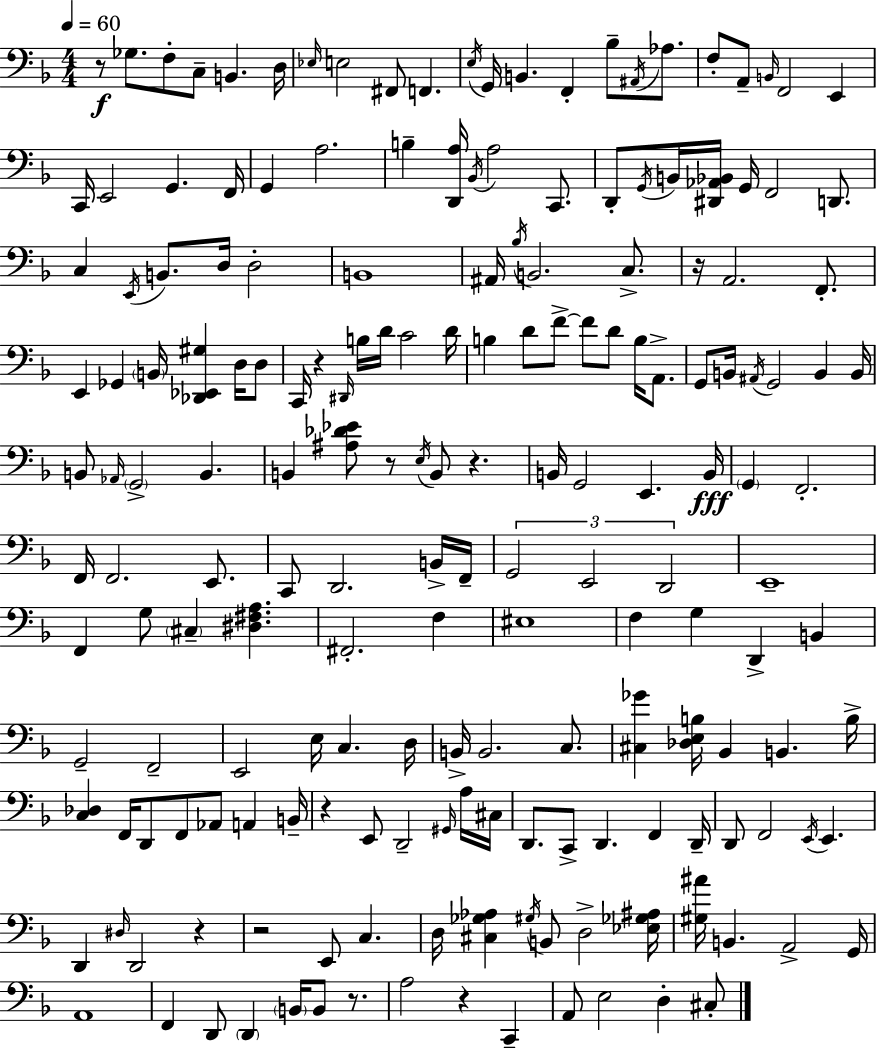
R/e Gb3/e. F3/e C3/e B2/q. D3/s {Eb3/s} E3/h F#2/e F2/q. {E3/s} G2/s B2/q. F2/q Bb3/e {A#2/s} Ab3/e. F3/e A2/e {B2/s} F2/h E2/q C2/s E2/h G2/q. F2/s G2/q A3/h. B3/q [D2,A3]/s {Bb2/s} A3/h C2/e. D2/e {G2/s} B2/s [D#2,Ab2,Bb2]/s G2/s F2/h D2/e. C3/q {E2/s} B2/e. D3/s D3/h B2/w A#2/s {Bb3/s} B2/h. C3/e. R/s A2/h. F2/e. E2/q Gb2/q B2/s [Db2,Eb2,G#3]/q D3/s D3/e C2/s R/q {D#2/s} B3/s D4/s C4/h D4/s B3/q D4/e F4/e F4/e D4/e B3/s A2/e. G2/e B2/s {A#2/s} G2/h B2/q B2/s B2/e {Ab2/s} G2/h B2/q. B2/q [A#3,Db4,Eb4]/e R/e {E3/s} B2/e R/q. B2/s G2/h E2/q. B2/s G2/q F2/h. F2/s F2/h. E2/e. C2/e D2/h. B2/s F2/s 3(G2/h E2/h D2/h) E2/w F2/q G3/e C#3/q [D#3,F#3,A3]/q. F#2/h. F3/q E#3/w F3/q G3/q D2/q B2/q G2/h F2/h E2/h E3/s C3/q. D3/s B2/s B2/h. C3/e. [C#3,Gb4]/q [Db3,E3,B3]/s Bb2/q B2/q. B3/s [C3,Db3]/q F2/s D2/e F2/e Ab2/e A2/q B2/s R/q E2/e D2/h {G#2/s} A3/s C#3/s D2/e. C2/e D2/q. F2/q D2/s D2/e F2/h {E2/s} E2/q. D2/q {D#3/s} D2/h R/q R/h E2/e C3/q. D3/s [C#3,Gb3,Ab3]/q {G#3/s} B2/e D3/h [Eb3,Gb3,A#3]/s [G#3,A#4]/s B2/q. A2/h G2/s A2/w F2/q D2/e D2/q B2/s B2/e R/e. A3/h R/q C2/q A2/e E3/h D3/q C#3/e